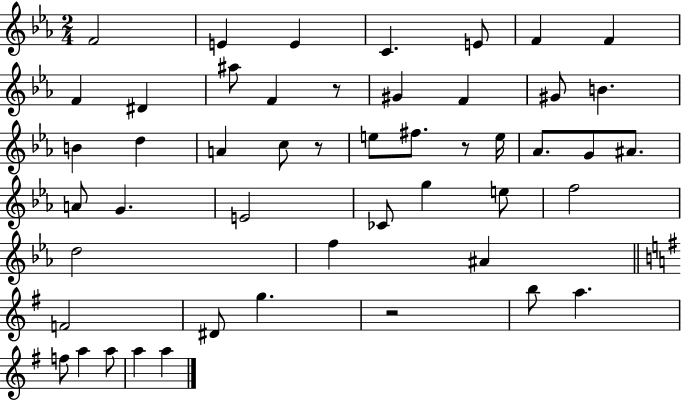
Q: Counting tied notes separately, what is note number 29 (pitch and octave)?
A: Cb4